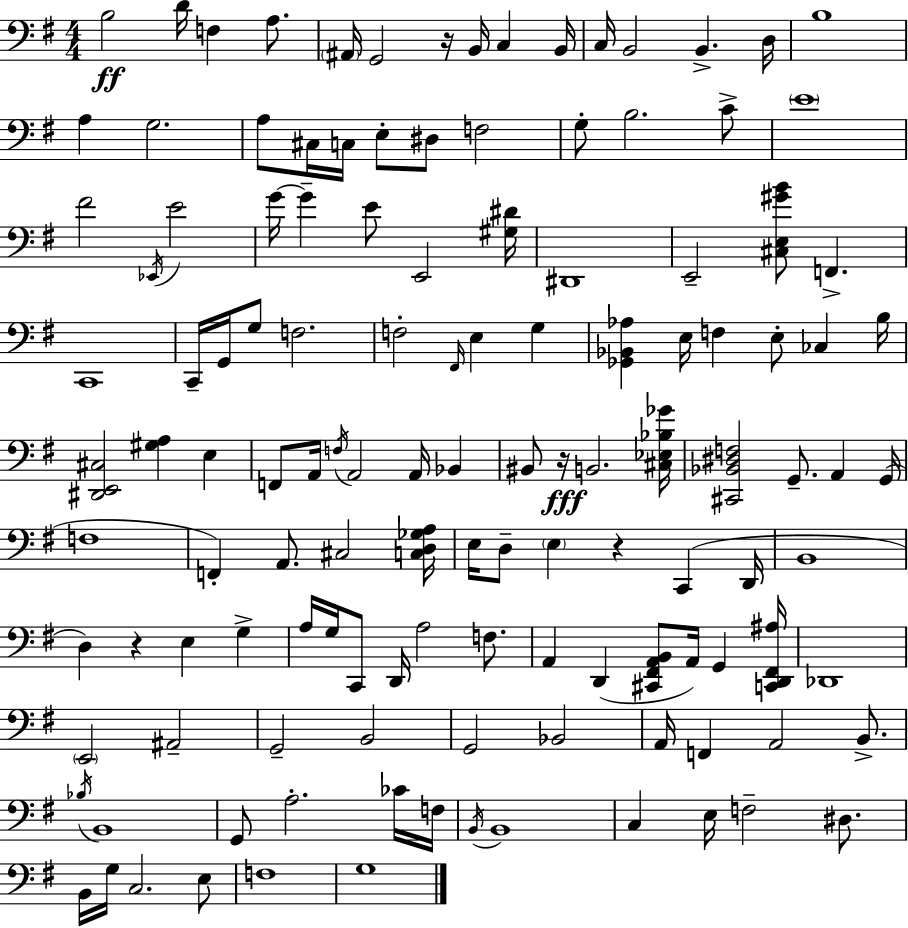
B3/h D4/s F3/q A3/e. A#2/s G2/h R/s B2/s C3/q B2/s C3/s B2/h B2/q. D3/s B3/w A3/q G3/h. A3/e C#3/s C3/s E3/e D#3/e F3/h G3/e B3/h. C4/e E4/w F#4/h {Eb2/s} E4/h G4/s G4/q E4/e E2/h [G#3,D#4]/s D#2/w E2/h [C#3,E3,G#4,B4]/e F2/q. C2/w C2/s G2/s G3/e F3/h. F3/h {F#2/s} E3/q G3/q [Gb2,Bb2,Ab3]/q E3/s F3/q E3/e Cb3/q B3/s [D#2,E2,C#3]/h [G#3,A3]/q E3/q F2/e A2/s {F3/s} A2/h A2/s Bb2/q B#2/e R/s B2/h. [C#3,Eb3,Bb3,Gb4]/s [C#2,Bb2,D#3,F3]/h G2/e. A2/q G2/s F3/w F2/q A2/e. C#3/h [C3,D3,Gb3,A3]/s E3/s D3/e E3/q R/q C2/q D2/s B2/w D3/q R/q E3/q G3/q A3/s G3/s C2/e D2/s A3/h F3/e. A2/q D2/q [C#2,F#2,A2,B2]/e A2/s G2/q [C2,D2,F#2,A#3]/s Db2/w E2/h A#2/h G2/h B2/h G2/h Bb2/h A2/s F2/q A2/h B2/e. {Bb3/s} B2/w G2/e A3/h. Cb4/s F3/s {B2/s} B2/w C3/q E3/s F3/h D#3/e. B2/s G3/s C3/h. E3/e F3/w G3/w